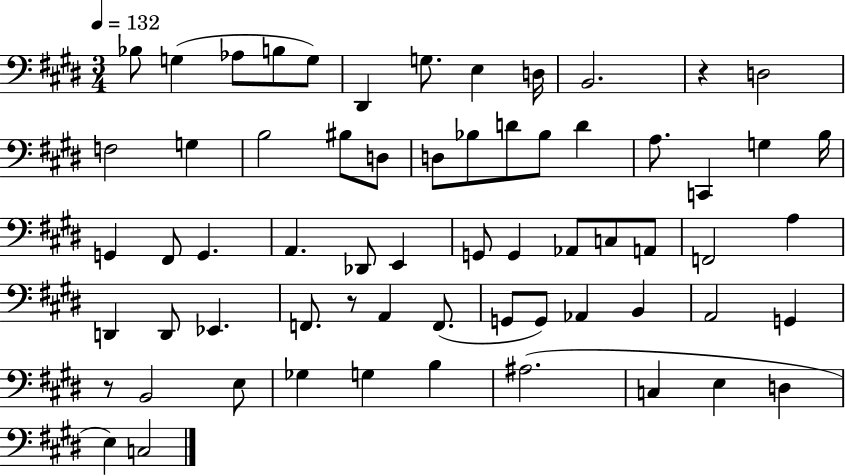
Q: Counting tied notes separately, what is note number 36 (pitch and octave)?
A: A2